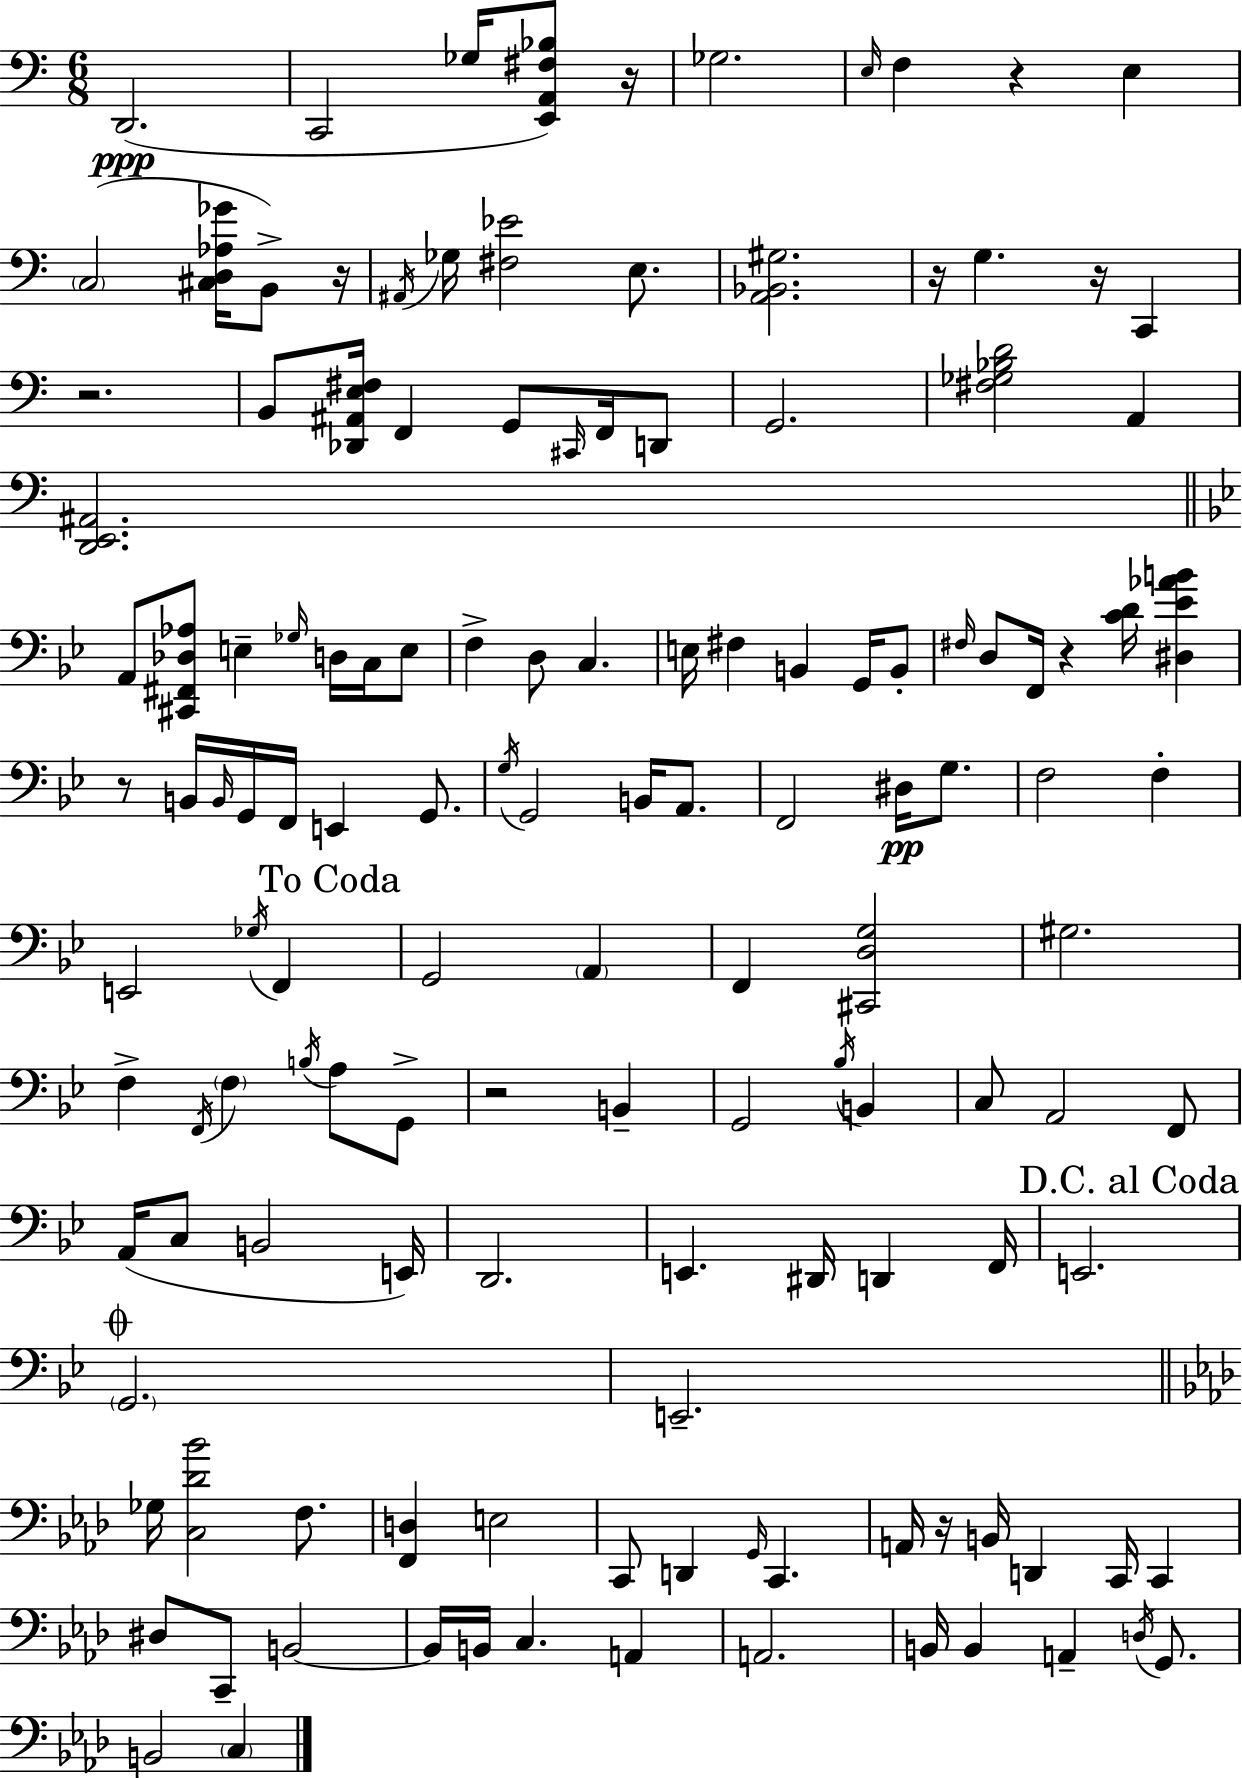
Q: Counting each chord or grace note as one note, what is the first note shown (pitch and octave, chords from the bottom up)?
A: D2